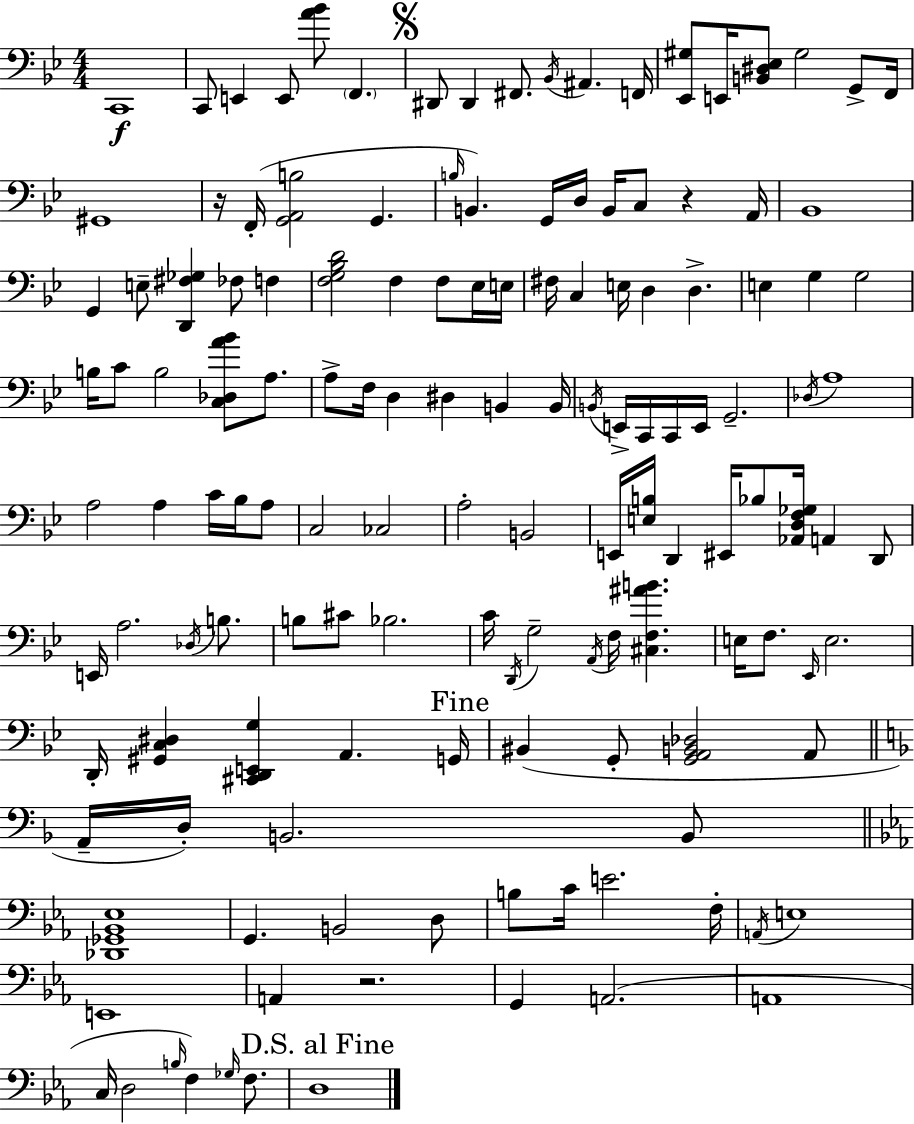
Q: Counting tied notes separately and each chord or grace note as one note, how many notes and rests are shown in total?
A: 139